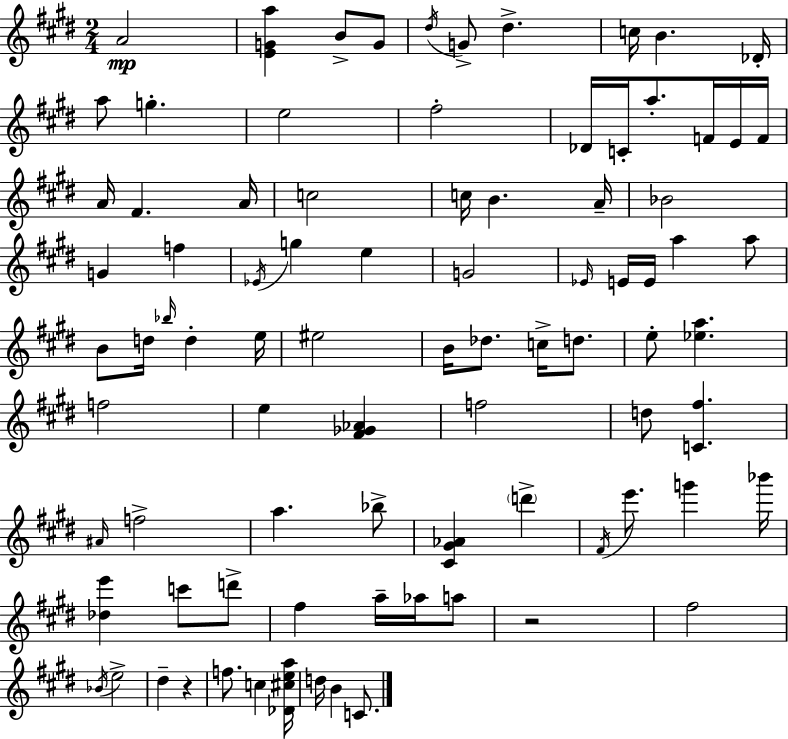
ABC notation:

X:1
T:
M:2/4
L:1/8
K:E
!mp!A4 | [E=Ga]2 !accent!B =G | {/d/2} !accent!=G !accent!d3 | =c/2 B3 ._D/2 |
a .=g3 | e4 | .f4 | _D/2 .=C/2 .a3/2 =F/2 E/2 =F/2 |
A/2 F3 A/2 | =c4 | =c/2 B3 !tenuto!A/2 | _B4 |
=G2 =f2 | {/_E/2} =g2 =e2 | =G4 | {_E/2} =E/2 =E/2 a2 a |
B =d/2 {_b/2} .=d2 e/2 | ^e4 | B/2 _d3/2 !accent!=c/2 =d3/2 | .e [_ea]3 |
=f4 | e2 [F_G_A]2 | =f4 | =d [=Cf]3 |
{^A/2} !accent!=f4 | a3 !accent!_b | [CG_A]2 !accent!=d'2 | {/F/2} e'3/2 =g'2 _b'/2 |
[_de']2 =c' !accent!=d' | f2 !tenuto!a/2 _a/2 =a | z4 | f4 |
{/_B/2} !accent!e4 | !tenuto!d2 z2 | =f3/2 =c2 [_D^cea]/2 | =d/2 B2 =C3/2 |]